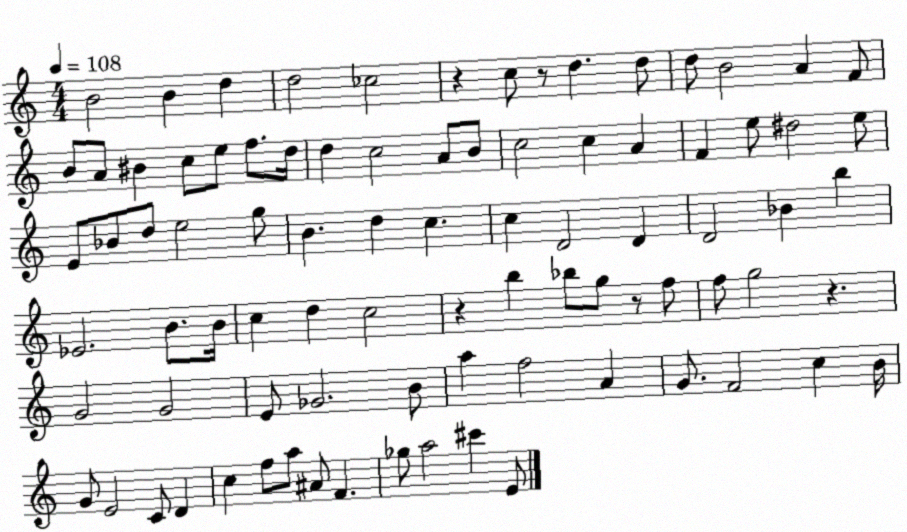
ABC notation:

X:1
T:
M:4/4
L:1/8
Q:1/4=108
K:C
B4 B2 d2 | d4 _c4 | z2 c z d3 d | d B4 A2 F |
B A ^B2 c e f3/2 d/2 | d2 c4 A B | c4 c2 A2 | F2 e ^d4 e |
E _B d e4 g | B3 d2 c3 | c2 D4 D2 | D4 _B2 =b2 |
_E6 B3/2 B/2 | c2 d2 c4 | z2 b2 _b g z f | f g4 z3 |
G4 G4 | E _G6 B | a2 f4 A2 | G3/2 F4 c2 B/2 |
G E4 C D2 | c2 f a ^A F3 | _g a4 ^c'2 E |]